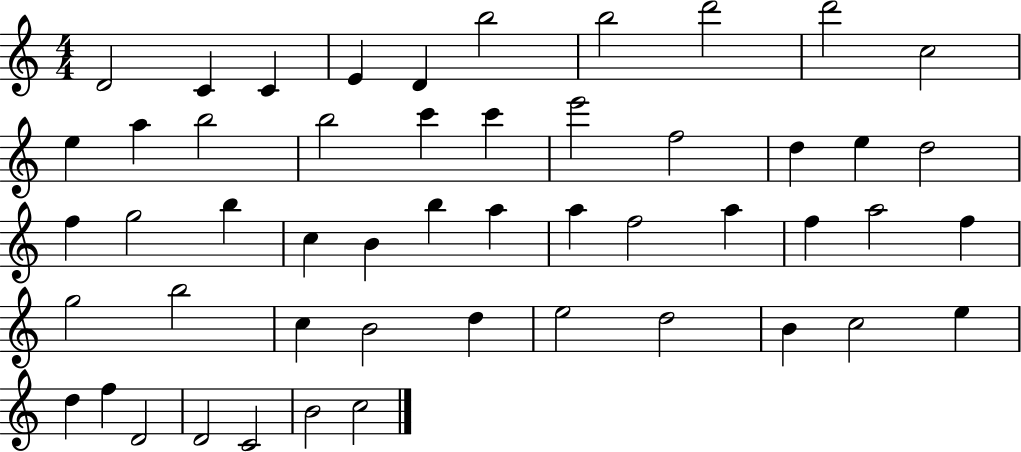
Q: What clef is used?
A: treble